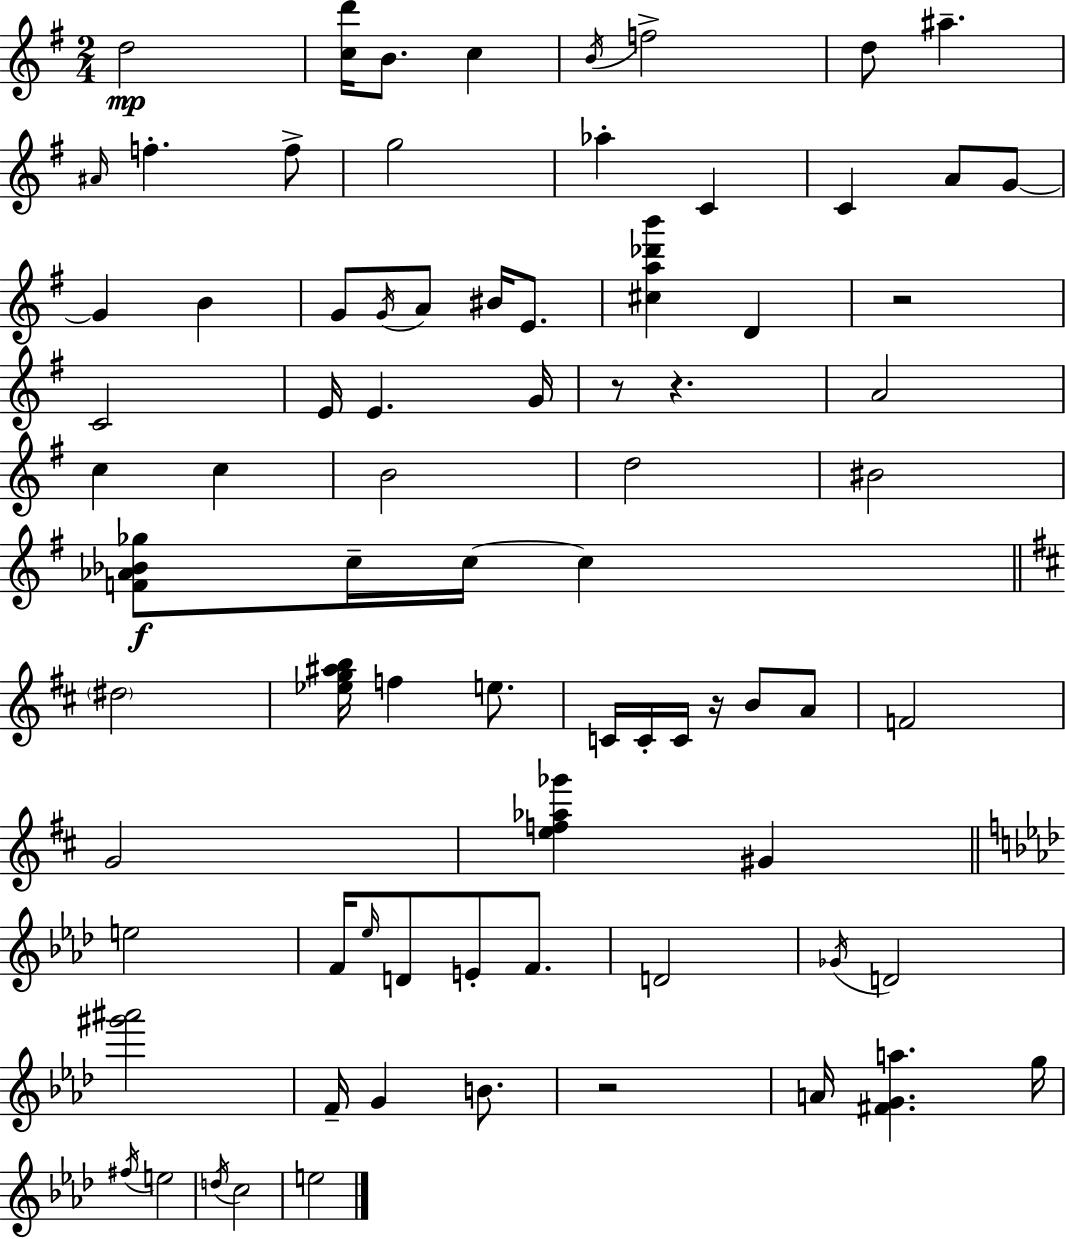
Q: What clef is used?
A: treble